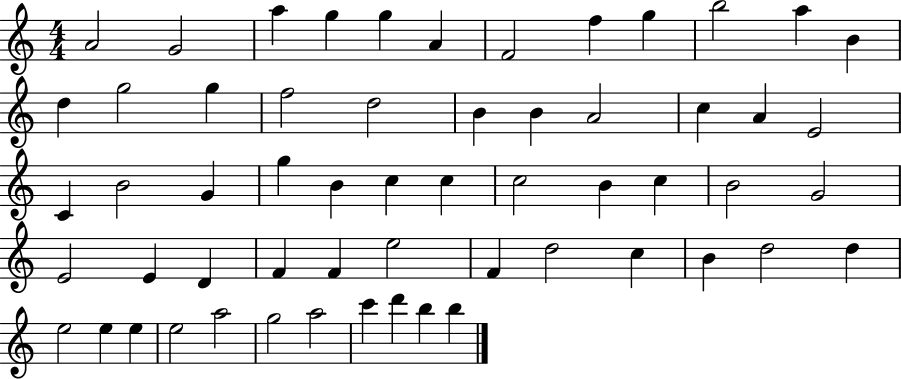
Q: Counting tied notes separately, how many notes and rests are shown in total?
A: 58